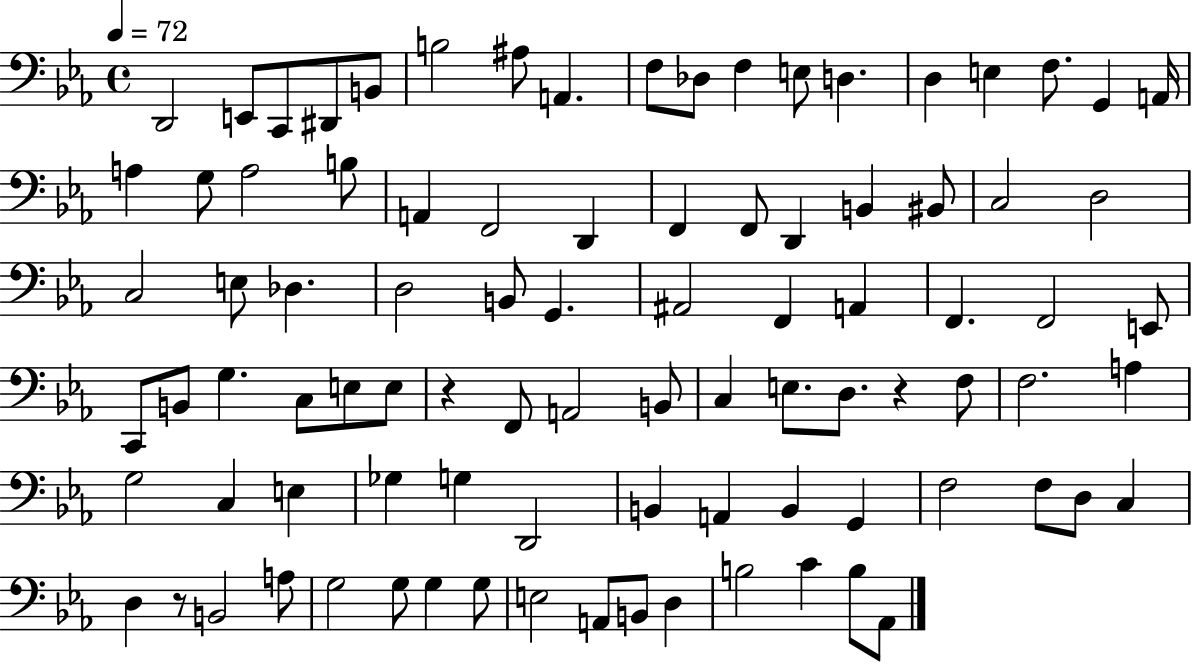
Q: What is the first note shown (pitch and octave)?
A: D2